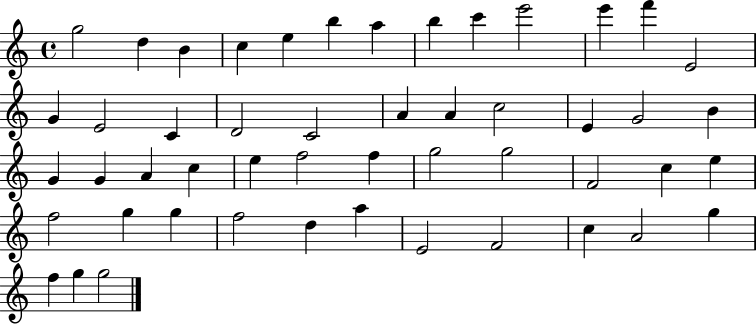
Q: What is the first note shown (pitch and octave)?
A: G5